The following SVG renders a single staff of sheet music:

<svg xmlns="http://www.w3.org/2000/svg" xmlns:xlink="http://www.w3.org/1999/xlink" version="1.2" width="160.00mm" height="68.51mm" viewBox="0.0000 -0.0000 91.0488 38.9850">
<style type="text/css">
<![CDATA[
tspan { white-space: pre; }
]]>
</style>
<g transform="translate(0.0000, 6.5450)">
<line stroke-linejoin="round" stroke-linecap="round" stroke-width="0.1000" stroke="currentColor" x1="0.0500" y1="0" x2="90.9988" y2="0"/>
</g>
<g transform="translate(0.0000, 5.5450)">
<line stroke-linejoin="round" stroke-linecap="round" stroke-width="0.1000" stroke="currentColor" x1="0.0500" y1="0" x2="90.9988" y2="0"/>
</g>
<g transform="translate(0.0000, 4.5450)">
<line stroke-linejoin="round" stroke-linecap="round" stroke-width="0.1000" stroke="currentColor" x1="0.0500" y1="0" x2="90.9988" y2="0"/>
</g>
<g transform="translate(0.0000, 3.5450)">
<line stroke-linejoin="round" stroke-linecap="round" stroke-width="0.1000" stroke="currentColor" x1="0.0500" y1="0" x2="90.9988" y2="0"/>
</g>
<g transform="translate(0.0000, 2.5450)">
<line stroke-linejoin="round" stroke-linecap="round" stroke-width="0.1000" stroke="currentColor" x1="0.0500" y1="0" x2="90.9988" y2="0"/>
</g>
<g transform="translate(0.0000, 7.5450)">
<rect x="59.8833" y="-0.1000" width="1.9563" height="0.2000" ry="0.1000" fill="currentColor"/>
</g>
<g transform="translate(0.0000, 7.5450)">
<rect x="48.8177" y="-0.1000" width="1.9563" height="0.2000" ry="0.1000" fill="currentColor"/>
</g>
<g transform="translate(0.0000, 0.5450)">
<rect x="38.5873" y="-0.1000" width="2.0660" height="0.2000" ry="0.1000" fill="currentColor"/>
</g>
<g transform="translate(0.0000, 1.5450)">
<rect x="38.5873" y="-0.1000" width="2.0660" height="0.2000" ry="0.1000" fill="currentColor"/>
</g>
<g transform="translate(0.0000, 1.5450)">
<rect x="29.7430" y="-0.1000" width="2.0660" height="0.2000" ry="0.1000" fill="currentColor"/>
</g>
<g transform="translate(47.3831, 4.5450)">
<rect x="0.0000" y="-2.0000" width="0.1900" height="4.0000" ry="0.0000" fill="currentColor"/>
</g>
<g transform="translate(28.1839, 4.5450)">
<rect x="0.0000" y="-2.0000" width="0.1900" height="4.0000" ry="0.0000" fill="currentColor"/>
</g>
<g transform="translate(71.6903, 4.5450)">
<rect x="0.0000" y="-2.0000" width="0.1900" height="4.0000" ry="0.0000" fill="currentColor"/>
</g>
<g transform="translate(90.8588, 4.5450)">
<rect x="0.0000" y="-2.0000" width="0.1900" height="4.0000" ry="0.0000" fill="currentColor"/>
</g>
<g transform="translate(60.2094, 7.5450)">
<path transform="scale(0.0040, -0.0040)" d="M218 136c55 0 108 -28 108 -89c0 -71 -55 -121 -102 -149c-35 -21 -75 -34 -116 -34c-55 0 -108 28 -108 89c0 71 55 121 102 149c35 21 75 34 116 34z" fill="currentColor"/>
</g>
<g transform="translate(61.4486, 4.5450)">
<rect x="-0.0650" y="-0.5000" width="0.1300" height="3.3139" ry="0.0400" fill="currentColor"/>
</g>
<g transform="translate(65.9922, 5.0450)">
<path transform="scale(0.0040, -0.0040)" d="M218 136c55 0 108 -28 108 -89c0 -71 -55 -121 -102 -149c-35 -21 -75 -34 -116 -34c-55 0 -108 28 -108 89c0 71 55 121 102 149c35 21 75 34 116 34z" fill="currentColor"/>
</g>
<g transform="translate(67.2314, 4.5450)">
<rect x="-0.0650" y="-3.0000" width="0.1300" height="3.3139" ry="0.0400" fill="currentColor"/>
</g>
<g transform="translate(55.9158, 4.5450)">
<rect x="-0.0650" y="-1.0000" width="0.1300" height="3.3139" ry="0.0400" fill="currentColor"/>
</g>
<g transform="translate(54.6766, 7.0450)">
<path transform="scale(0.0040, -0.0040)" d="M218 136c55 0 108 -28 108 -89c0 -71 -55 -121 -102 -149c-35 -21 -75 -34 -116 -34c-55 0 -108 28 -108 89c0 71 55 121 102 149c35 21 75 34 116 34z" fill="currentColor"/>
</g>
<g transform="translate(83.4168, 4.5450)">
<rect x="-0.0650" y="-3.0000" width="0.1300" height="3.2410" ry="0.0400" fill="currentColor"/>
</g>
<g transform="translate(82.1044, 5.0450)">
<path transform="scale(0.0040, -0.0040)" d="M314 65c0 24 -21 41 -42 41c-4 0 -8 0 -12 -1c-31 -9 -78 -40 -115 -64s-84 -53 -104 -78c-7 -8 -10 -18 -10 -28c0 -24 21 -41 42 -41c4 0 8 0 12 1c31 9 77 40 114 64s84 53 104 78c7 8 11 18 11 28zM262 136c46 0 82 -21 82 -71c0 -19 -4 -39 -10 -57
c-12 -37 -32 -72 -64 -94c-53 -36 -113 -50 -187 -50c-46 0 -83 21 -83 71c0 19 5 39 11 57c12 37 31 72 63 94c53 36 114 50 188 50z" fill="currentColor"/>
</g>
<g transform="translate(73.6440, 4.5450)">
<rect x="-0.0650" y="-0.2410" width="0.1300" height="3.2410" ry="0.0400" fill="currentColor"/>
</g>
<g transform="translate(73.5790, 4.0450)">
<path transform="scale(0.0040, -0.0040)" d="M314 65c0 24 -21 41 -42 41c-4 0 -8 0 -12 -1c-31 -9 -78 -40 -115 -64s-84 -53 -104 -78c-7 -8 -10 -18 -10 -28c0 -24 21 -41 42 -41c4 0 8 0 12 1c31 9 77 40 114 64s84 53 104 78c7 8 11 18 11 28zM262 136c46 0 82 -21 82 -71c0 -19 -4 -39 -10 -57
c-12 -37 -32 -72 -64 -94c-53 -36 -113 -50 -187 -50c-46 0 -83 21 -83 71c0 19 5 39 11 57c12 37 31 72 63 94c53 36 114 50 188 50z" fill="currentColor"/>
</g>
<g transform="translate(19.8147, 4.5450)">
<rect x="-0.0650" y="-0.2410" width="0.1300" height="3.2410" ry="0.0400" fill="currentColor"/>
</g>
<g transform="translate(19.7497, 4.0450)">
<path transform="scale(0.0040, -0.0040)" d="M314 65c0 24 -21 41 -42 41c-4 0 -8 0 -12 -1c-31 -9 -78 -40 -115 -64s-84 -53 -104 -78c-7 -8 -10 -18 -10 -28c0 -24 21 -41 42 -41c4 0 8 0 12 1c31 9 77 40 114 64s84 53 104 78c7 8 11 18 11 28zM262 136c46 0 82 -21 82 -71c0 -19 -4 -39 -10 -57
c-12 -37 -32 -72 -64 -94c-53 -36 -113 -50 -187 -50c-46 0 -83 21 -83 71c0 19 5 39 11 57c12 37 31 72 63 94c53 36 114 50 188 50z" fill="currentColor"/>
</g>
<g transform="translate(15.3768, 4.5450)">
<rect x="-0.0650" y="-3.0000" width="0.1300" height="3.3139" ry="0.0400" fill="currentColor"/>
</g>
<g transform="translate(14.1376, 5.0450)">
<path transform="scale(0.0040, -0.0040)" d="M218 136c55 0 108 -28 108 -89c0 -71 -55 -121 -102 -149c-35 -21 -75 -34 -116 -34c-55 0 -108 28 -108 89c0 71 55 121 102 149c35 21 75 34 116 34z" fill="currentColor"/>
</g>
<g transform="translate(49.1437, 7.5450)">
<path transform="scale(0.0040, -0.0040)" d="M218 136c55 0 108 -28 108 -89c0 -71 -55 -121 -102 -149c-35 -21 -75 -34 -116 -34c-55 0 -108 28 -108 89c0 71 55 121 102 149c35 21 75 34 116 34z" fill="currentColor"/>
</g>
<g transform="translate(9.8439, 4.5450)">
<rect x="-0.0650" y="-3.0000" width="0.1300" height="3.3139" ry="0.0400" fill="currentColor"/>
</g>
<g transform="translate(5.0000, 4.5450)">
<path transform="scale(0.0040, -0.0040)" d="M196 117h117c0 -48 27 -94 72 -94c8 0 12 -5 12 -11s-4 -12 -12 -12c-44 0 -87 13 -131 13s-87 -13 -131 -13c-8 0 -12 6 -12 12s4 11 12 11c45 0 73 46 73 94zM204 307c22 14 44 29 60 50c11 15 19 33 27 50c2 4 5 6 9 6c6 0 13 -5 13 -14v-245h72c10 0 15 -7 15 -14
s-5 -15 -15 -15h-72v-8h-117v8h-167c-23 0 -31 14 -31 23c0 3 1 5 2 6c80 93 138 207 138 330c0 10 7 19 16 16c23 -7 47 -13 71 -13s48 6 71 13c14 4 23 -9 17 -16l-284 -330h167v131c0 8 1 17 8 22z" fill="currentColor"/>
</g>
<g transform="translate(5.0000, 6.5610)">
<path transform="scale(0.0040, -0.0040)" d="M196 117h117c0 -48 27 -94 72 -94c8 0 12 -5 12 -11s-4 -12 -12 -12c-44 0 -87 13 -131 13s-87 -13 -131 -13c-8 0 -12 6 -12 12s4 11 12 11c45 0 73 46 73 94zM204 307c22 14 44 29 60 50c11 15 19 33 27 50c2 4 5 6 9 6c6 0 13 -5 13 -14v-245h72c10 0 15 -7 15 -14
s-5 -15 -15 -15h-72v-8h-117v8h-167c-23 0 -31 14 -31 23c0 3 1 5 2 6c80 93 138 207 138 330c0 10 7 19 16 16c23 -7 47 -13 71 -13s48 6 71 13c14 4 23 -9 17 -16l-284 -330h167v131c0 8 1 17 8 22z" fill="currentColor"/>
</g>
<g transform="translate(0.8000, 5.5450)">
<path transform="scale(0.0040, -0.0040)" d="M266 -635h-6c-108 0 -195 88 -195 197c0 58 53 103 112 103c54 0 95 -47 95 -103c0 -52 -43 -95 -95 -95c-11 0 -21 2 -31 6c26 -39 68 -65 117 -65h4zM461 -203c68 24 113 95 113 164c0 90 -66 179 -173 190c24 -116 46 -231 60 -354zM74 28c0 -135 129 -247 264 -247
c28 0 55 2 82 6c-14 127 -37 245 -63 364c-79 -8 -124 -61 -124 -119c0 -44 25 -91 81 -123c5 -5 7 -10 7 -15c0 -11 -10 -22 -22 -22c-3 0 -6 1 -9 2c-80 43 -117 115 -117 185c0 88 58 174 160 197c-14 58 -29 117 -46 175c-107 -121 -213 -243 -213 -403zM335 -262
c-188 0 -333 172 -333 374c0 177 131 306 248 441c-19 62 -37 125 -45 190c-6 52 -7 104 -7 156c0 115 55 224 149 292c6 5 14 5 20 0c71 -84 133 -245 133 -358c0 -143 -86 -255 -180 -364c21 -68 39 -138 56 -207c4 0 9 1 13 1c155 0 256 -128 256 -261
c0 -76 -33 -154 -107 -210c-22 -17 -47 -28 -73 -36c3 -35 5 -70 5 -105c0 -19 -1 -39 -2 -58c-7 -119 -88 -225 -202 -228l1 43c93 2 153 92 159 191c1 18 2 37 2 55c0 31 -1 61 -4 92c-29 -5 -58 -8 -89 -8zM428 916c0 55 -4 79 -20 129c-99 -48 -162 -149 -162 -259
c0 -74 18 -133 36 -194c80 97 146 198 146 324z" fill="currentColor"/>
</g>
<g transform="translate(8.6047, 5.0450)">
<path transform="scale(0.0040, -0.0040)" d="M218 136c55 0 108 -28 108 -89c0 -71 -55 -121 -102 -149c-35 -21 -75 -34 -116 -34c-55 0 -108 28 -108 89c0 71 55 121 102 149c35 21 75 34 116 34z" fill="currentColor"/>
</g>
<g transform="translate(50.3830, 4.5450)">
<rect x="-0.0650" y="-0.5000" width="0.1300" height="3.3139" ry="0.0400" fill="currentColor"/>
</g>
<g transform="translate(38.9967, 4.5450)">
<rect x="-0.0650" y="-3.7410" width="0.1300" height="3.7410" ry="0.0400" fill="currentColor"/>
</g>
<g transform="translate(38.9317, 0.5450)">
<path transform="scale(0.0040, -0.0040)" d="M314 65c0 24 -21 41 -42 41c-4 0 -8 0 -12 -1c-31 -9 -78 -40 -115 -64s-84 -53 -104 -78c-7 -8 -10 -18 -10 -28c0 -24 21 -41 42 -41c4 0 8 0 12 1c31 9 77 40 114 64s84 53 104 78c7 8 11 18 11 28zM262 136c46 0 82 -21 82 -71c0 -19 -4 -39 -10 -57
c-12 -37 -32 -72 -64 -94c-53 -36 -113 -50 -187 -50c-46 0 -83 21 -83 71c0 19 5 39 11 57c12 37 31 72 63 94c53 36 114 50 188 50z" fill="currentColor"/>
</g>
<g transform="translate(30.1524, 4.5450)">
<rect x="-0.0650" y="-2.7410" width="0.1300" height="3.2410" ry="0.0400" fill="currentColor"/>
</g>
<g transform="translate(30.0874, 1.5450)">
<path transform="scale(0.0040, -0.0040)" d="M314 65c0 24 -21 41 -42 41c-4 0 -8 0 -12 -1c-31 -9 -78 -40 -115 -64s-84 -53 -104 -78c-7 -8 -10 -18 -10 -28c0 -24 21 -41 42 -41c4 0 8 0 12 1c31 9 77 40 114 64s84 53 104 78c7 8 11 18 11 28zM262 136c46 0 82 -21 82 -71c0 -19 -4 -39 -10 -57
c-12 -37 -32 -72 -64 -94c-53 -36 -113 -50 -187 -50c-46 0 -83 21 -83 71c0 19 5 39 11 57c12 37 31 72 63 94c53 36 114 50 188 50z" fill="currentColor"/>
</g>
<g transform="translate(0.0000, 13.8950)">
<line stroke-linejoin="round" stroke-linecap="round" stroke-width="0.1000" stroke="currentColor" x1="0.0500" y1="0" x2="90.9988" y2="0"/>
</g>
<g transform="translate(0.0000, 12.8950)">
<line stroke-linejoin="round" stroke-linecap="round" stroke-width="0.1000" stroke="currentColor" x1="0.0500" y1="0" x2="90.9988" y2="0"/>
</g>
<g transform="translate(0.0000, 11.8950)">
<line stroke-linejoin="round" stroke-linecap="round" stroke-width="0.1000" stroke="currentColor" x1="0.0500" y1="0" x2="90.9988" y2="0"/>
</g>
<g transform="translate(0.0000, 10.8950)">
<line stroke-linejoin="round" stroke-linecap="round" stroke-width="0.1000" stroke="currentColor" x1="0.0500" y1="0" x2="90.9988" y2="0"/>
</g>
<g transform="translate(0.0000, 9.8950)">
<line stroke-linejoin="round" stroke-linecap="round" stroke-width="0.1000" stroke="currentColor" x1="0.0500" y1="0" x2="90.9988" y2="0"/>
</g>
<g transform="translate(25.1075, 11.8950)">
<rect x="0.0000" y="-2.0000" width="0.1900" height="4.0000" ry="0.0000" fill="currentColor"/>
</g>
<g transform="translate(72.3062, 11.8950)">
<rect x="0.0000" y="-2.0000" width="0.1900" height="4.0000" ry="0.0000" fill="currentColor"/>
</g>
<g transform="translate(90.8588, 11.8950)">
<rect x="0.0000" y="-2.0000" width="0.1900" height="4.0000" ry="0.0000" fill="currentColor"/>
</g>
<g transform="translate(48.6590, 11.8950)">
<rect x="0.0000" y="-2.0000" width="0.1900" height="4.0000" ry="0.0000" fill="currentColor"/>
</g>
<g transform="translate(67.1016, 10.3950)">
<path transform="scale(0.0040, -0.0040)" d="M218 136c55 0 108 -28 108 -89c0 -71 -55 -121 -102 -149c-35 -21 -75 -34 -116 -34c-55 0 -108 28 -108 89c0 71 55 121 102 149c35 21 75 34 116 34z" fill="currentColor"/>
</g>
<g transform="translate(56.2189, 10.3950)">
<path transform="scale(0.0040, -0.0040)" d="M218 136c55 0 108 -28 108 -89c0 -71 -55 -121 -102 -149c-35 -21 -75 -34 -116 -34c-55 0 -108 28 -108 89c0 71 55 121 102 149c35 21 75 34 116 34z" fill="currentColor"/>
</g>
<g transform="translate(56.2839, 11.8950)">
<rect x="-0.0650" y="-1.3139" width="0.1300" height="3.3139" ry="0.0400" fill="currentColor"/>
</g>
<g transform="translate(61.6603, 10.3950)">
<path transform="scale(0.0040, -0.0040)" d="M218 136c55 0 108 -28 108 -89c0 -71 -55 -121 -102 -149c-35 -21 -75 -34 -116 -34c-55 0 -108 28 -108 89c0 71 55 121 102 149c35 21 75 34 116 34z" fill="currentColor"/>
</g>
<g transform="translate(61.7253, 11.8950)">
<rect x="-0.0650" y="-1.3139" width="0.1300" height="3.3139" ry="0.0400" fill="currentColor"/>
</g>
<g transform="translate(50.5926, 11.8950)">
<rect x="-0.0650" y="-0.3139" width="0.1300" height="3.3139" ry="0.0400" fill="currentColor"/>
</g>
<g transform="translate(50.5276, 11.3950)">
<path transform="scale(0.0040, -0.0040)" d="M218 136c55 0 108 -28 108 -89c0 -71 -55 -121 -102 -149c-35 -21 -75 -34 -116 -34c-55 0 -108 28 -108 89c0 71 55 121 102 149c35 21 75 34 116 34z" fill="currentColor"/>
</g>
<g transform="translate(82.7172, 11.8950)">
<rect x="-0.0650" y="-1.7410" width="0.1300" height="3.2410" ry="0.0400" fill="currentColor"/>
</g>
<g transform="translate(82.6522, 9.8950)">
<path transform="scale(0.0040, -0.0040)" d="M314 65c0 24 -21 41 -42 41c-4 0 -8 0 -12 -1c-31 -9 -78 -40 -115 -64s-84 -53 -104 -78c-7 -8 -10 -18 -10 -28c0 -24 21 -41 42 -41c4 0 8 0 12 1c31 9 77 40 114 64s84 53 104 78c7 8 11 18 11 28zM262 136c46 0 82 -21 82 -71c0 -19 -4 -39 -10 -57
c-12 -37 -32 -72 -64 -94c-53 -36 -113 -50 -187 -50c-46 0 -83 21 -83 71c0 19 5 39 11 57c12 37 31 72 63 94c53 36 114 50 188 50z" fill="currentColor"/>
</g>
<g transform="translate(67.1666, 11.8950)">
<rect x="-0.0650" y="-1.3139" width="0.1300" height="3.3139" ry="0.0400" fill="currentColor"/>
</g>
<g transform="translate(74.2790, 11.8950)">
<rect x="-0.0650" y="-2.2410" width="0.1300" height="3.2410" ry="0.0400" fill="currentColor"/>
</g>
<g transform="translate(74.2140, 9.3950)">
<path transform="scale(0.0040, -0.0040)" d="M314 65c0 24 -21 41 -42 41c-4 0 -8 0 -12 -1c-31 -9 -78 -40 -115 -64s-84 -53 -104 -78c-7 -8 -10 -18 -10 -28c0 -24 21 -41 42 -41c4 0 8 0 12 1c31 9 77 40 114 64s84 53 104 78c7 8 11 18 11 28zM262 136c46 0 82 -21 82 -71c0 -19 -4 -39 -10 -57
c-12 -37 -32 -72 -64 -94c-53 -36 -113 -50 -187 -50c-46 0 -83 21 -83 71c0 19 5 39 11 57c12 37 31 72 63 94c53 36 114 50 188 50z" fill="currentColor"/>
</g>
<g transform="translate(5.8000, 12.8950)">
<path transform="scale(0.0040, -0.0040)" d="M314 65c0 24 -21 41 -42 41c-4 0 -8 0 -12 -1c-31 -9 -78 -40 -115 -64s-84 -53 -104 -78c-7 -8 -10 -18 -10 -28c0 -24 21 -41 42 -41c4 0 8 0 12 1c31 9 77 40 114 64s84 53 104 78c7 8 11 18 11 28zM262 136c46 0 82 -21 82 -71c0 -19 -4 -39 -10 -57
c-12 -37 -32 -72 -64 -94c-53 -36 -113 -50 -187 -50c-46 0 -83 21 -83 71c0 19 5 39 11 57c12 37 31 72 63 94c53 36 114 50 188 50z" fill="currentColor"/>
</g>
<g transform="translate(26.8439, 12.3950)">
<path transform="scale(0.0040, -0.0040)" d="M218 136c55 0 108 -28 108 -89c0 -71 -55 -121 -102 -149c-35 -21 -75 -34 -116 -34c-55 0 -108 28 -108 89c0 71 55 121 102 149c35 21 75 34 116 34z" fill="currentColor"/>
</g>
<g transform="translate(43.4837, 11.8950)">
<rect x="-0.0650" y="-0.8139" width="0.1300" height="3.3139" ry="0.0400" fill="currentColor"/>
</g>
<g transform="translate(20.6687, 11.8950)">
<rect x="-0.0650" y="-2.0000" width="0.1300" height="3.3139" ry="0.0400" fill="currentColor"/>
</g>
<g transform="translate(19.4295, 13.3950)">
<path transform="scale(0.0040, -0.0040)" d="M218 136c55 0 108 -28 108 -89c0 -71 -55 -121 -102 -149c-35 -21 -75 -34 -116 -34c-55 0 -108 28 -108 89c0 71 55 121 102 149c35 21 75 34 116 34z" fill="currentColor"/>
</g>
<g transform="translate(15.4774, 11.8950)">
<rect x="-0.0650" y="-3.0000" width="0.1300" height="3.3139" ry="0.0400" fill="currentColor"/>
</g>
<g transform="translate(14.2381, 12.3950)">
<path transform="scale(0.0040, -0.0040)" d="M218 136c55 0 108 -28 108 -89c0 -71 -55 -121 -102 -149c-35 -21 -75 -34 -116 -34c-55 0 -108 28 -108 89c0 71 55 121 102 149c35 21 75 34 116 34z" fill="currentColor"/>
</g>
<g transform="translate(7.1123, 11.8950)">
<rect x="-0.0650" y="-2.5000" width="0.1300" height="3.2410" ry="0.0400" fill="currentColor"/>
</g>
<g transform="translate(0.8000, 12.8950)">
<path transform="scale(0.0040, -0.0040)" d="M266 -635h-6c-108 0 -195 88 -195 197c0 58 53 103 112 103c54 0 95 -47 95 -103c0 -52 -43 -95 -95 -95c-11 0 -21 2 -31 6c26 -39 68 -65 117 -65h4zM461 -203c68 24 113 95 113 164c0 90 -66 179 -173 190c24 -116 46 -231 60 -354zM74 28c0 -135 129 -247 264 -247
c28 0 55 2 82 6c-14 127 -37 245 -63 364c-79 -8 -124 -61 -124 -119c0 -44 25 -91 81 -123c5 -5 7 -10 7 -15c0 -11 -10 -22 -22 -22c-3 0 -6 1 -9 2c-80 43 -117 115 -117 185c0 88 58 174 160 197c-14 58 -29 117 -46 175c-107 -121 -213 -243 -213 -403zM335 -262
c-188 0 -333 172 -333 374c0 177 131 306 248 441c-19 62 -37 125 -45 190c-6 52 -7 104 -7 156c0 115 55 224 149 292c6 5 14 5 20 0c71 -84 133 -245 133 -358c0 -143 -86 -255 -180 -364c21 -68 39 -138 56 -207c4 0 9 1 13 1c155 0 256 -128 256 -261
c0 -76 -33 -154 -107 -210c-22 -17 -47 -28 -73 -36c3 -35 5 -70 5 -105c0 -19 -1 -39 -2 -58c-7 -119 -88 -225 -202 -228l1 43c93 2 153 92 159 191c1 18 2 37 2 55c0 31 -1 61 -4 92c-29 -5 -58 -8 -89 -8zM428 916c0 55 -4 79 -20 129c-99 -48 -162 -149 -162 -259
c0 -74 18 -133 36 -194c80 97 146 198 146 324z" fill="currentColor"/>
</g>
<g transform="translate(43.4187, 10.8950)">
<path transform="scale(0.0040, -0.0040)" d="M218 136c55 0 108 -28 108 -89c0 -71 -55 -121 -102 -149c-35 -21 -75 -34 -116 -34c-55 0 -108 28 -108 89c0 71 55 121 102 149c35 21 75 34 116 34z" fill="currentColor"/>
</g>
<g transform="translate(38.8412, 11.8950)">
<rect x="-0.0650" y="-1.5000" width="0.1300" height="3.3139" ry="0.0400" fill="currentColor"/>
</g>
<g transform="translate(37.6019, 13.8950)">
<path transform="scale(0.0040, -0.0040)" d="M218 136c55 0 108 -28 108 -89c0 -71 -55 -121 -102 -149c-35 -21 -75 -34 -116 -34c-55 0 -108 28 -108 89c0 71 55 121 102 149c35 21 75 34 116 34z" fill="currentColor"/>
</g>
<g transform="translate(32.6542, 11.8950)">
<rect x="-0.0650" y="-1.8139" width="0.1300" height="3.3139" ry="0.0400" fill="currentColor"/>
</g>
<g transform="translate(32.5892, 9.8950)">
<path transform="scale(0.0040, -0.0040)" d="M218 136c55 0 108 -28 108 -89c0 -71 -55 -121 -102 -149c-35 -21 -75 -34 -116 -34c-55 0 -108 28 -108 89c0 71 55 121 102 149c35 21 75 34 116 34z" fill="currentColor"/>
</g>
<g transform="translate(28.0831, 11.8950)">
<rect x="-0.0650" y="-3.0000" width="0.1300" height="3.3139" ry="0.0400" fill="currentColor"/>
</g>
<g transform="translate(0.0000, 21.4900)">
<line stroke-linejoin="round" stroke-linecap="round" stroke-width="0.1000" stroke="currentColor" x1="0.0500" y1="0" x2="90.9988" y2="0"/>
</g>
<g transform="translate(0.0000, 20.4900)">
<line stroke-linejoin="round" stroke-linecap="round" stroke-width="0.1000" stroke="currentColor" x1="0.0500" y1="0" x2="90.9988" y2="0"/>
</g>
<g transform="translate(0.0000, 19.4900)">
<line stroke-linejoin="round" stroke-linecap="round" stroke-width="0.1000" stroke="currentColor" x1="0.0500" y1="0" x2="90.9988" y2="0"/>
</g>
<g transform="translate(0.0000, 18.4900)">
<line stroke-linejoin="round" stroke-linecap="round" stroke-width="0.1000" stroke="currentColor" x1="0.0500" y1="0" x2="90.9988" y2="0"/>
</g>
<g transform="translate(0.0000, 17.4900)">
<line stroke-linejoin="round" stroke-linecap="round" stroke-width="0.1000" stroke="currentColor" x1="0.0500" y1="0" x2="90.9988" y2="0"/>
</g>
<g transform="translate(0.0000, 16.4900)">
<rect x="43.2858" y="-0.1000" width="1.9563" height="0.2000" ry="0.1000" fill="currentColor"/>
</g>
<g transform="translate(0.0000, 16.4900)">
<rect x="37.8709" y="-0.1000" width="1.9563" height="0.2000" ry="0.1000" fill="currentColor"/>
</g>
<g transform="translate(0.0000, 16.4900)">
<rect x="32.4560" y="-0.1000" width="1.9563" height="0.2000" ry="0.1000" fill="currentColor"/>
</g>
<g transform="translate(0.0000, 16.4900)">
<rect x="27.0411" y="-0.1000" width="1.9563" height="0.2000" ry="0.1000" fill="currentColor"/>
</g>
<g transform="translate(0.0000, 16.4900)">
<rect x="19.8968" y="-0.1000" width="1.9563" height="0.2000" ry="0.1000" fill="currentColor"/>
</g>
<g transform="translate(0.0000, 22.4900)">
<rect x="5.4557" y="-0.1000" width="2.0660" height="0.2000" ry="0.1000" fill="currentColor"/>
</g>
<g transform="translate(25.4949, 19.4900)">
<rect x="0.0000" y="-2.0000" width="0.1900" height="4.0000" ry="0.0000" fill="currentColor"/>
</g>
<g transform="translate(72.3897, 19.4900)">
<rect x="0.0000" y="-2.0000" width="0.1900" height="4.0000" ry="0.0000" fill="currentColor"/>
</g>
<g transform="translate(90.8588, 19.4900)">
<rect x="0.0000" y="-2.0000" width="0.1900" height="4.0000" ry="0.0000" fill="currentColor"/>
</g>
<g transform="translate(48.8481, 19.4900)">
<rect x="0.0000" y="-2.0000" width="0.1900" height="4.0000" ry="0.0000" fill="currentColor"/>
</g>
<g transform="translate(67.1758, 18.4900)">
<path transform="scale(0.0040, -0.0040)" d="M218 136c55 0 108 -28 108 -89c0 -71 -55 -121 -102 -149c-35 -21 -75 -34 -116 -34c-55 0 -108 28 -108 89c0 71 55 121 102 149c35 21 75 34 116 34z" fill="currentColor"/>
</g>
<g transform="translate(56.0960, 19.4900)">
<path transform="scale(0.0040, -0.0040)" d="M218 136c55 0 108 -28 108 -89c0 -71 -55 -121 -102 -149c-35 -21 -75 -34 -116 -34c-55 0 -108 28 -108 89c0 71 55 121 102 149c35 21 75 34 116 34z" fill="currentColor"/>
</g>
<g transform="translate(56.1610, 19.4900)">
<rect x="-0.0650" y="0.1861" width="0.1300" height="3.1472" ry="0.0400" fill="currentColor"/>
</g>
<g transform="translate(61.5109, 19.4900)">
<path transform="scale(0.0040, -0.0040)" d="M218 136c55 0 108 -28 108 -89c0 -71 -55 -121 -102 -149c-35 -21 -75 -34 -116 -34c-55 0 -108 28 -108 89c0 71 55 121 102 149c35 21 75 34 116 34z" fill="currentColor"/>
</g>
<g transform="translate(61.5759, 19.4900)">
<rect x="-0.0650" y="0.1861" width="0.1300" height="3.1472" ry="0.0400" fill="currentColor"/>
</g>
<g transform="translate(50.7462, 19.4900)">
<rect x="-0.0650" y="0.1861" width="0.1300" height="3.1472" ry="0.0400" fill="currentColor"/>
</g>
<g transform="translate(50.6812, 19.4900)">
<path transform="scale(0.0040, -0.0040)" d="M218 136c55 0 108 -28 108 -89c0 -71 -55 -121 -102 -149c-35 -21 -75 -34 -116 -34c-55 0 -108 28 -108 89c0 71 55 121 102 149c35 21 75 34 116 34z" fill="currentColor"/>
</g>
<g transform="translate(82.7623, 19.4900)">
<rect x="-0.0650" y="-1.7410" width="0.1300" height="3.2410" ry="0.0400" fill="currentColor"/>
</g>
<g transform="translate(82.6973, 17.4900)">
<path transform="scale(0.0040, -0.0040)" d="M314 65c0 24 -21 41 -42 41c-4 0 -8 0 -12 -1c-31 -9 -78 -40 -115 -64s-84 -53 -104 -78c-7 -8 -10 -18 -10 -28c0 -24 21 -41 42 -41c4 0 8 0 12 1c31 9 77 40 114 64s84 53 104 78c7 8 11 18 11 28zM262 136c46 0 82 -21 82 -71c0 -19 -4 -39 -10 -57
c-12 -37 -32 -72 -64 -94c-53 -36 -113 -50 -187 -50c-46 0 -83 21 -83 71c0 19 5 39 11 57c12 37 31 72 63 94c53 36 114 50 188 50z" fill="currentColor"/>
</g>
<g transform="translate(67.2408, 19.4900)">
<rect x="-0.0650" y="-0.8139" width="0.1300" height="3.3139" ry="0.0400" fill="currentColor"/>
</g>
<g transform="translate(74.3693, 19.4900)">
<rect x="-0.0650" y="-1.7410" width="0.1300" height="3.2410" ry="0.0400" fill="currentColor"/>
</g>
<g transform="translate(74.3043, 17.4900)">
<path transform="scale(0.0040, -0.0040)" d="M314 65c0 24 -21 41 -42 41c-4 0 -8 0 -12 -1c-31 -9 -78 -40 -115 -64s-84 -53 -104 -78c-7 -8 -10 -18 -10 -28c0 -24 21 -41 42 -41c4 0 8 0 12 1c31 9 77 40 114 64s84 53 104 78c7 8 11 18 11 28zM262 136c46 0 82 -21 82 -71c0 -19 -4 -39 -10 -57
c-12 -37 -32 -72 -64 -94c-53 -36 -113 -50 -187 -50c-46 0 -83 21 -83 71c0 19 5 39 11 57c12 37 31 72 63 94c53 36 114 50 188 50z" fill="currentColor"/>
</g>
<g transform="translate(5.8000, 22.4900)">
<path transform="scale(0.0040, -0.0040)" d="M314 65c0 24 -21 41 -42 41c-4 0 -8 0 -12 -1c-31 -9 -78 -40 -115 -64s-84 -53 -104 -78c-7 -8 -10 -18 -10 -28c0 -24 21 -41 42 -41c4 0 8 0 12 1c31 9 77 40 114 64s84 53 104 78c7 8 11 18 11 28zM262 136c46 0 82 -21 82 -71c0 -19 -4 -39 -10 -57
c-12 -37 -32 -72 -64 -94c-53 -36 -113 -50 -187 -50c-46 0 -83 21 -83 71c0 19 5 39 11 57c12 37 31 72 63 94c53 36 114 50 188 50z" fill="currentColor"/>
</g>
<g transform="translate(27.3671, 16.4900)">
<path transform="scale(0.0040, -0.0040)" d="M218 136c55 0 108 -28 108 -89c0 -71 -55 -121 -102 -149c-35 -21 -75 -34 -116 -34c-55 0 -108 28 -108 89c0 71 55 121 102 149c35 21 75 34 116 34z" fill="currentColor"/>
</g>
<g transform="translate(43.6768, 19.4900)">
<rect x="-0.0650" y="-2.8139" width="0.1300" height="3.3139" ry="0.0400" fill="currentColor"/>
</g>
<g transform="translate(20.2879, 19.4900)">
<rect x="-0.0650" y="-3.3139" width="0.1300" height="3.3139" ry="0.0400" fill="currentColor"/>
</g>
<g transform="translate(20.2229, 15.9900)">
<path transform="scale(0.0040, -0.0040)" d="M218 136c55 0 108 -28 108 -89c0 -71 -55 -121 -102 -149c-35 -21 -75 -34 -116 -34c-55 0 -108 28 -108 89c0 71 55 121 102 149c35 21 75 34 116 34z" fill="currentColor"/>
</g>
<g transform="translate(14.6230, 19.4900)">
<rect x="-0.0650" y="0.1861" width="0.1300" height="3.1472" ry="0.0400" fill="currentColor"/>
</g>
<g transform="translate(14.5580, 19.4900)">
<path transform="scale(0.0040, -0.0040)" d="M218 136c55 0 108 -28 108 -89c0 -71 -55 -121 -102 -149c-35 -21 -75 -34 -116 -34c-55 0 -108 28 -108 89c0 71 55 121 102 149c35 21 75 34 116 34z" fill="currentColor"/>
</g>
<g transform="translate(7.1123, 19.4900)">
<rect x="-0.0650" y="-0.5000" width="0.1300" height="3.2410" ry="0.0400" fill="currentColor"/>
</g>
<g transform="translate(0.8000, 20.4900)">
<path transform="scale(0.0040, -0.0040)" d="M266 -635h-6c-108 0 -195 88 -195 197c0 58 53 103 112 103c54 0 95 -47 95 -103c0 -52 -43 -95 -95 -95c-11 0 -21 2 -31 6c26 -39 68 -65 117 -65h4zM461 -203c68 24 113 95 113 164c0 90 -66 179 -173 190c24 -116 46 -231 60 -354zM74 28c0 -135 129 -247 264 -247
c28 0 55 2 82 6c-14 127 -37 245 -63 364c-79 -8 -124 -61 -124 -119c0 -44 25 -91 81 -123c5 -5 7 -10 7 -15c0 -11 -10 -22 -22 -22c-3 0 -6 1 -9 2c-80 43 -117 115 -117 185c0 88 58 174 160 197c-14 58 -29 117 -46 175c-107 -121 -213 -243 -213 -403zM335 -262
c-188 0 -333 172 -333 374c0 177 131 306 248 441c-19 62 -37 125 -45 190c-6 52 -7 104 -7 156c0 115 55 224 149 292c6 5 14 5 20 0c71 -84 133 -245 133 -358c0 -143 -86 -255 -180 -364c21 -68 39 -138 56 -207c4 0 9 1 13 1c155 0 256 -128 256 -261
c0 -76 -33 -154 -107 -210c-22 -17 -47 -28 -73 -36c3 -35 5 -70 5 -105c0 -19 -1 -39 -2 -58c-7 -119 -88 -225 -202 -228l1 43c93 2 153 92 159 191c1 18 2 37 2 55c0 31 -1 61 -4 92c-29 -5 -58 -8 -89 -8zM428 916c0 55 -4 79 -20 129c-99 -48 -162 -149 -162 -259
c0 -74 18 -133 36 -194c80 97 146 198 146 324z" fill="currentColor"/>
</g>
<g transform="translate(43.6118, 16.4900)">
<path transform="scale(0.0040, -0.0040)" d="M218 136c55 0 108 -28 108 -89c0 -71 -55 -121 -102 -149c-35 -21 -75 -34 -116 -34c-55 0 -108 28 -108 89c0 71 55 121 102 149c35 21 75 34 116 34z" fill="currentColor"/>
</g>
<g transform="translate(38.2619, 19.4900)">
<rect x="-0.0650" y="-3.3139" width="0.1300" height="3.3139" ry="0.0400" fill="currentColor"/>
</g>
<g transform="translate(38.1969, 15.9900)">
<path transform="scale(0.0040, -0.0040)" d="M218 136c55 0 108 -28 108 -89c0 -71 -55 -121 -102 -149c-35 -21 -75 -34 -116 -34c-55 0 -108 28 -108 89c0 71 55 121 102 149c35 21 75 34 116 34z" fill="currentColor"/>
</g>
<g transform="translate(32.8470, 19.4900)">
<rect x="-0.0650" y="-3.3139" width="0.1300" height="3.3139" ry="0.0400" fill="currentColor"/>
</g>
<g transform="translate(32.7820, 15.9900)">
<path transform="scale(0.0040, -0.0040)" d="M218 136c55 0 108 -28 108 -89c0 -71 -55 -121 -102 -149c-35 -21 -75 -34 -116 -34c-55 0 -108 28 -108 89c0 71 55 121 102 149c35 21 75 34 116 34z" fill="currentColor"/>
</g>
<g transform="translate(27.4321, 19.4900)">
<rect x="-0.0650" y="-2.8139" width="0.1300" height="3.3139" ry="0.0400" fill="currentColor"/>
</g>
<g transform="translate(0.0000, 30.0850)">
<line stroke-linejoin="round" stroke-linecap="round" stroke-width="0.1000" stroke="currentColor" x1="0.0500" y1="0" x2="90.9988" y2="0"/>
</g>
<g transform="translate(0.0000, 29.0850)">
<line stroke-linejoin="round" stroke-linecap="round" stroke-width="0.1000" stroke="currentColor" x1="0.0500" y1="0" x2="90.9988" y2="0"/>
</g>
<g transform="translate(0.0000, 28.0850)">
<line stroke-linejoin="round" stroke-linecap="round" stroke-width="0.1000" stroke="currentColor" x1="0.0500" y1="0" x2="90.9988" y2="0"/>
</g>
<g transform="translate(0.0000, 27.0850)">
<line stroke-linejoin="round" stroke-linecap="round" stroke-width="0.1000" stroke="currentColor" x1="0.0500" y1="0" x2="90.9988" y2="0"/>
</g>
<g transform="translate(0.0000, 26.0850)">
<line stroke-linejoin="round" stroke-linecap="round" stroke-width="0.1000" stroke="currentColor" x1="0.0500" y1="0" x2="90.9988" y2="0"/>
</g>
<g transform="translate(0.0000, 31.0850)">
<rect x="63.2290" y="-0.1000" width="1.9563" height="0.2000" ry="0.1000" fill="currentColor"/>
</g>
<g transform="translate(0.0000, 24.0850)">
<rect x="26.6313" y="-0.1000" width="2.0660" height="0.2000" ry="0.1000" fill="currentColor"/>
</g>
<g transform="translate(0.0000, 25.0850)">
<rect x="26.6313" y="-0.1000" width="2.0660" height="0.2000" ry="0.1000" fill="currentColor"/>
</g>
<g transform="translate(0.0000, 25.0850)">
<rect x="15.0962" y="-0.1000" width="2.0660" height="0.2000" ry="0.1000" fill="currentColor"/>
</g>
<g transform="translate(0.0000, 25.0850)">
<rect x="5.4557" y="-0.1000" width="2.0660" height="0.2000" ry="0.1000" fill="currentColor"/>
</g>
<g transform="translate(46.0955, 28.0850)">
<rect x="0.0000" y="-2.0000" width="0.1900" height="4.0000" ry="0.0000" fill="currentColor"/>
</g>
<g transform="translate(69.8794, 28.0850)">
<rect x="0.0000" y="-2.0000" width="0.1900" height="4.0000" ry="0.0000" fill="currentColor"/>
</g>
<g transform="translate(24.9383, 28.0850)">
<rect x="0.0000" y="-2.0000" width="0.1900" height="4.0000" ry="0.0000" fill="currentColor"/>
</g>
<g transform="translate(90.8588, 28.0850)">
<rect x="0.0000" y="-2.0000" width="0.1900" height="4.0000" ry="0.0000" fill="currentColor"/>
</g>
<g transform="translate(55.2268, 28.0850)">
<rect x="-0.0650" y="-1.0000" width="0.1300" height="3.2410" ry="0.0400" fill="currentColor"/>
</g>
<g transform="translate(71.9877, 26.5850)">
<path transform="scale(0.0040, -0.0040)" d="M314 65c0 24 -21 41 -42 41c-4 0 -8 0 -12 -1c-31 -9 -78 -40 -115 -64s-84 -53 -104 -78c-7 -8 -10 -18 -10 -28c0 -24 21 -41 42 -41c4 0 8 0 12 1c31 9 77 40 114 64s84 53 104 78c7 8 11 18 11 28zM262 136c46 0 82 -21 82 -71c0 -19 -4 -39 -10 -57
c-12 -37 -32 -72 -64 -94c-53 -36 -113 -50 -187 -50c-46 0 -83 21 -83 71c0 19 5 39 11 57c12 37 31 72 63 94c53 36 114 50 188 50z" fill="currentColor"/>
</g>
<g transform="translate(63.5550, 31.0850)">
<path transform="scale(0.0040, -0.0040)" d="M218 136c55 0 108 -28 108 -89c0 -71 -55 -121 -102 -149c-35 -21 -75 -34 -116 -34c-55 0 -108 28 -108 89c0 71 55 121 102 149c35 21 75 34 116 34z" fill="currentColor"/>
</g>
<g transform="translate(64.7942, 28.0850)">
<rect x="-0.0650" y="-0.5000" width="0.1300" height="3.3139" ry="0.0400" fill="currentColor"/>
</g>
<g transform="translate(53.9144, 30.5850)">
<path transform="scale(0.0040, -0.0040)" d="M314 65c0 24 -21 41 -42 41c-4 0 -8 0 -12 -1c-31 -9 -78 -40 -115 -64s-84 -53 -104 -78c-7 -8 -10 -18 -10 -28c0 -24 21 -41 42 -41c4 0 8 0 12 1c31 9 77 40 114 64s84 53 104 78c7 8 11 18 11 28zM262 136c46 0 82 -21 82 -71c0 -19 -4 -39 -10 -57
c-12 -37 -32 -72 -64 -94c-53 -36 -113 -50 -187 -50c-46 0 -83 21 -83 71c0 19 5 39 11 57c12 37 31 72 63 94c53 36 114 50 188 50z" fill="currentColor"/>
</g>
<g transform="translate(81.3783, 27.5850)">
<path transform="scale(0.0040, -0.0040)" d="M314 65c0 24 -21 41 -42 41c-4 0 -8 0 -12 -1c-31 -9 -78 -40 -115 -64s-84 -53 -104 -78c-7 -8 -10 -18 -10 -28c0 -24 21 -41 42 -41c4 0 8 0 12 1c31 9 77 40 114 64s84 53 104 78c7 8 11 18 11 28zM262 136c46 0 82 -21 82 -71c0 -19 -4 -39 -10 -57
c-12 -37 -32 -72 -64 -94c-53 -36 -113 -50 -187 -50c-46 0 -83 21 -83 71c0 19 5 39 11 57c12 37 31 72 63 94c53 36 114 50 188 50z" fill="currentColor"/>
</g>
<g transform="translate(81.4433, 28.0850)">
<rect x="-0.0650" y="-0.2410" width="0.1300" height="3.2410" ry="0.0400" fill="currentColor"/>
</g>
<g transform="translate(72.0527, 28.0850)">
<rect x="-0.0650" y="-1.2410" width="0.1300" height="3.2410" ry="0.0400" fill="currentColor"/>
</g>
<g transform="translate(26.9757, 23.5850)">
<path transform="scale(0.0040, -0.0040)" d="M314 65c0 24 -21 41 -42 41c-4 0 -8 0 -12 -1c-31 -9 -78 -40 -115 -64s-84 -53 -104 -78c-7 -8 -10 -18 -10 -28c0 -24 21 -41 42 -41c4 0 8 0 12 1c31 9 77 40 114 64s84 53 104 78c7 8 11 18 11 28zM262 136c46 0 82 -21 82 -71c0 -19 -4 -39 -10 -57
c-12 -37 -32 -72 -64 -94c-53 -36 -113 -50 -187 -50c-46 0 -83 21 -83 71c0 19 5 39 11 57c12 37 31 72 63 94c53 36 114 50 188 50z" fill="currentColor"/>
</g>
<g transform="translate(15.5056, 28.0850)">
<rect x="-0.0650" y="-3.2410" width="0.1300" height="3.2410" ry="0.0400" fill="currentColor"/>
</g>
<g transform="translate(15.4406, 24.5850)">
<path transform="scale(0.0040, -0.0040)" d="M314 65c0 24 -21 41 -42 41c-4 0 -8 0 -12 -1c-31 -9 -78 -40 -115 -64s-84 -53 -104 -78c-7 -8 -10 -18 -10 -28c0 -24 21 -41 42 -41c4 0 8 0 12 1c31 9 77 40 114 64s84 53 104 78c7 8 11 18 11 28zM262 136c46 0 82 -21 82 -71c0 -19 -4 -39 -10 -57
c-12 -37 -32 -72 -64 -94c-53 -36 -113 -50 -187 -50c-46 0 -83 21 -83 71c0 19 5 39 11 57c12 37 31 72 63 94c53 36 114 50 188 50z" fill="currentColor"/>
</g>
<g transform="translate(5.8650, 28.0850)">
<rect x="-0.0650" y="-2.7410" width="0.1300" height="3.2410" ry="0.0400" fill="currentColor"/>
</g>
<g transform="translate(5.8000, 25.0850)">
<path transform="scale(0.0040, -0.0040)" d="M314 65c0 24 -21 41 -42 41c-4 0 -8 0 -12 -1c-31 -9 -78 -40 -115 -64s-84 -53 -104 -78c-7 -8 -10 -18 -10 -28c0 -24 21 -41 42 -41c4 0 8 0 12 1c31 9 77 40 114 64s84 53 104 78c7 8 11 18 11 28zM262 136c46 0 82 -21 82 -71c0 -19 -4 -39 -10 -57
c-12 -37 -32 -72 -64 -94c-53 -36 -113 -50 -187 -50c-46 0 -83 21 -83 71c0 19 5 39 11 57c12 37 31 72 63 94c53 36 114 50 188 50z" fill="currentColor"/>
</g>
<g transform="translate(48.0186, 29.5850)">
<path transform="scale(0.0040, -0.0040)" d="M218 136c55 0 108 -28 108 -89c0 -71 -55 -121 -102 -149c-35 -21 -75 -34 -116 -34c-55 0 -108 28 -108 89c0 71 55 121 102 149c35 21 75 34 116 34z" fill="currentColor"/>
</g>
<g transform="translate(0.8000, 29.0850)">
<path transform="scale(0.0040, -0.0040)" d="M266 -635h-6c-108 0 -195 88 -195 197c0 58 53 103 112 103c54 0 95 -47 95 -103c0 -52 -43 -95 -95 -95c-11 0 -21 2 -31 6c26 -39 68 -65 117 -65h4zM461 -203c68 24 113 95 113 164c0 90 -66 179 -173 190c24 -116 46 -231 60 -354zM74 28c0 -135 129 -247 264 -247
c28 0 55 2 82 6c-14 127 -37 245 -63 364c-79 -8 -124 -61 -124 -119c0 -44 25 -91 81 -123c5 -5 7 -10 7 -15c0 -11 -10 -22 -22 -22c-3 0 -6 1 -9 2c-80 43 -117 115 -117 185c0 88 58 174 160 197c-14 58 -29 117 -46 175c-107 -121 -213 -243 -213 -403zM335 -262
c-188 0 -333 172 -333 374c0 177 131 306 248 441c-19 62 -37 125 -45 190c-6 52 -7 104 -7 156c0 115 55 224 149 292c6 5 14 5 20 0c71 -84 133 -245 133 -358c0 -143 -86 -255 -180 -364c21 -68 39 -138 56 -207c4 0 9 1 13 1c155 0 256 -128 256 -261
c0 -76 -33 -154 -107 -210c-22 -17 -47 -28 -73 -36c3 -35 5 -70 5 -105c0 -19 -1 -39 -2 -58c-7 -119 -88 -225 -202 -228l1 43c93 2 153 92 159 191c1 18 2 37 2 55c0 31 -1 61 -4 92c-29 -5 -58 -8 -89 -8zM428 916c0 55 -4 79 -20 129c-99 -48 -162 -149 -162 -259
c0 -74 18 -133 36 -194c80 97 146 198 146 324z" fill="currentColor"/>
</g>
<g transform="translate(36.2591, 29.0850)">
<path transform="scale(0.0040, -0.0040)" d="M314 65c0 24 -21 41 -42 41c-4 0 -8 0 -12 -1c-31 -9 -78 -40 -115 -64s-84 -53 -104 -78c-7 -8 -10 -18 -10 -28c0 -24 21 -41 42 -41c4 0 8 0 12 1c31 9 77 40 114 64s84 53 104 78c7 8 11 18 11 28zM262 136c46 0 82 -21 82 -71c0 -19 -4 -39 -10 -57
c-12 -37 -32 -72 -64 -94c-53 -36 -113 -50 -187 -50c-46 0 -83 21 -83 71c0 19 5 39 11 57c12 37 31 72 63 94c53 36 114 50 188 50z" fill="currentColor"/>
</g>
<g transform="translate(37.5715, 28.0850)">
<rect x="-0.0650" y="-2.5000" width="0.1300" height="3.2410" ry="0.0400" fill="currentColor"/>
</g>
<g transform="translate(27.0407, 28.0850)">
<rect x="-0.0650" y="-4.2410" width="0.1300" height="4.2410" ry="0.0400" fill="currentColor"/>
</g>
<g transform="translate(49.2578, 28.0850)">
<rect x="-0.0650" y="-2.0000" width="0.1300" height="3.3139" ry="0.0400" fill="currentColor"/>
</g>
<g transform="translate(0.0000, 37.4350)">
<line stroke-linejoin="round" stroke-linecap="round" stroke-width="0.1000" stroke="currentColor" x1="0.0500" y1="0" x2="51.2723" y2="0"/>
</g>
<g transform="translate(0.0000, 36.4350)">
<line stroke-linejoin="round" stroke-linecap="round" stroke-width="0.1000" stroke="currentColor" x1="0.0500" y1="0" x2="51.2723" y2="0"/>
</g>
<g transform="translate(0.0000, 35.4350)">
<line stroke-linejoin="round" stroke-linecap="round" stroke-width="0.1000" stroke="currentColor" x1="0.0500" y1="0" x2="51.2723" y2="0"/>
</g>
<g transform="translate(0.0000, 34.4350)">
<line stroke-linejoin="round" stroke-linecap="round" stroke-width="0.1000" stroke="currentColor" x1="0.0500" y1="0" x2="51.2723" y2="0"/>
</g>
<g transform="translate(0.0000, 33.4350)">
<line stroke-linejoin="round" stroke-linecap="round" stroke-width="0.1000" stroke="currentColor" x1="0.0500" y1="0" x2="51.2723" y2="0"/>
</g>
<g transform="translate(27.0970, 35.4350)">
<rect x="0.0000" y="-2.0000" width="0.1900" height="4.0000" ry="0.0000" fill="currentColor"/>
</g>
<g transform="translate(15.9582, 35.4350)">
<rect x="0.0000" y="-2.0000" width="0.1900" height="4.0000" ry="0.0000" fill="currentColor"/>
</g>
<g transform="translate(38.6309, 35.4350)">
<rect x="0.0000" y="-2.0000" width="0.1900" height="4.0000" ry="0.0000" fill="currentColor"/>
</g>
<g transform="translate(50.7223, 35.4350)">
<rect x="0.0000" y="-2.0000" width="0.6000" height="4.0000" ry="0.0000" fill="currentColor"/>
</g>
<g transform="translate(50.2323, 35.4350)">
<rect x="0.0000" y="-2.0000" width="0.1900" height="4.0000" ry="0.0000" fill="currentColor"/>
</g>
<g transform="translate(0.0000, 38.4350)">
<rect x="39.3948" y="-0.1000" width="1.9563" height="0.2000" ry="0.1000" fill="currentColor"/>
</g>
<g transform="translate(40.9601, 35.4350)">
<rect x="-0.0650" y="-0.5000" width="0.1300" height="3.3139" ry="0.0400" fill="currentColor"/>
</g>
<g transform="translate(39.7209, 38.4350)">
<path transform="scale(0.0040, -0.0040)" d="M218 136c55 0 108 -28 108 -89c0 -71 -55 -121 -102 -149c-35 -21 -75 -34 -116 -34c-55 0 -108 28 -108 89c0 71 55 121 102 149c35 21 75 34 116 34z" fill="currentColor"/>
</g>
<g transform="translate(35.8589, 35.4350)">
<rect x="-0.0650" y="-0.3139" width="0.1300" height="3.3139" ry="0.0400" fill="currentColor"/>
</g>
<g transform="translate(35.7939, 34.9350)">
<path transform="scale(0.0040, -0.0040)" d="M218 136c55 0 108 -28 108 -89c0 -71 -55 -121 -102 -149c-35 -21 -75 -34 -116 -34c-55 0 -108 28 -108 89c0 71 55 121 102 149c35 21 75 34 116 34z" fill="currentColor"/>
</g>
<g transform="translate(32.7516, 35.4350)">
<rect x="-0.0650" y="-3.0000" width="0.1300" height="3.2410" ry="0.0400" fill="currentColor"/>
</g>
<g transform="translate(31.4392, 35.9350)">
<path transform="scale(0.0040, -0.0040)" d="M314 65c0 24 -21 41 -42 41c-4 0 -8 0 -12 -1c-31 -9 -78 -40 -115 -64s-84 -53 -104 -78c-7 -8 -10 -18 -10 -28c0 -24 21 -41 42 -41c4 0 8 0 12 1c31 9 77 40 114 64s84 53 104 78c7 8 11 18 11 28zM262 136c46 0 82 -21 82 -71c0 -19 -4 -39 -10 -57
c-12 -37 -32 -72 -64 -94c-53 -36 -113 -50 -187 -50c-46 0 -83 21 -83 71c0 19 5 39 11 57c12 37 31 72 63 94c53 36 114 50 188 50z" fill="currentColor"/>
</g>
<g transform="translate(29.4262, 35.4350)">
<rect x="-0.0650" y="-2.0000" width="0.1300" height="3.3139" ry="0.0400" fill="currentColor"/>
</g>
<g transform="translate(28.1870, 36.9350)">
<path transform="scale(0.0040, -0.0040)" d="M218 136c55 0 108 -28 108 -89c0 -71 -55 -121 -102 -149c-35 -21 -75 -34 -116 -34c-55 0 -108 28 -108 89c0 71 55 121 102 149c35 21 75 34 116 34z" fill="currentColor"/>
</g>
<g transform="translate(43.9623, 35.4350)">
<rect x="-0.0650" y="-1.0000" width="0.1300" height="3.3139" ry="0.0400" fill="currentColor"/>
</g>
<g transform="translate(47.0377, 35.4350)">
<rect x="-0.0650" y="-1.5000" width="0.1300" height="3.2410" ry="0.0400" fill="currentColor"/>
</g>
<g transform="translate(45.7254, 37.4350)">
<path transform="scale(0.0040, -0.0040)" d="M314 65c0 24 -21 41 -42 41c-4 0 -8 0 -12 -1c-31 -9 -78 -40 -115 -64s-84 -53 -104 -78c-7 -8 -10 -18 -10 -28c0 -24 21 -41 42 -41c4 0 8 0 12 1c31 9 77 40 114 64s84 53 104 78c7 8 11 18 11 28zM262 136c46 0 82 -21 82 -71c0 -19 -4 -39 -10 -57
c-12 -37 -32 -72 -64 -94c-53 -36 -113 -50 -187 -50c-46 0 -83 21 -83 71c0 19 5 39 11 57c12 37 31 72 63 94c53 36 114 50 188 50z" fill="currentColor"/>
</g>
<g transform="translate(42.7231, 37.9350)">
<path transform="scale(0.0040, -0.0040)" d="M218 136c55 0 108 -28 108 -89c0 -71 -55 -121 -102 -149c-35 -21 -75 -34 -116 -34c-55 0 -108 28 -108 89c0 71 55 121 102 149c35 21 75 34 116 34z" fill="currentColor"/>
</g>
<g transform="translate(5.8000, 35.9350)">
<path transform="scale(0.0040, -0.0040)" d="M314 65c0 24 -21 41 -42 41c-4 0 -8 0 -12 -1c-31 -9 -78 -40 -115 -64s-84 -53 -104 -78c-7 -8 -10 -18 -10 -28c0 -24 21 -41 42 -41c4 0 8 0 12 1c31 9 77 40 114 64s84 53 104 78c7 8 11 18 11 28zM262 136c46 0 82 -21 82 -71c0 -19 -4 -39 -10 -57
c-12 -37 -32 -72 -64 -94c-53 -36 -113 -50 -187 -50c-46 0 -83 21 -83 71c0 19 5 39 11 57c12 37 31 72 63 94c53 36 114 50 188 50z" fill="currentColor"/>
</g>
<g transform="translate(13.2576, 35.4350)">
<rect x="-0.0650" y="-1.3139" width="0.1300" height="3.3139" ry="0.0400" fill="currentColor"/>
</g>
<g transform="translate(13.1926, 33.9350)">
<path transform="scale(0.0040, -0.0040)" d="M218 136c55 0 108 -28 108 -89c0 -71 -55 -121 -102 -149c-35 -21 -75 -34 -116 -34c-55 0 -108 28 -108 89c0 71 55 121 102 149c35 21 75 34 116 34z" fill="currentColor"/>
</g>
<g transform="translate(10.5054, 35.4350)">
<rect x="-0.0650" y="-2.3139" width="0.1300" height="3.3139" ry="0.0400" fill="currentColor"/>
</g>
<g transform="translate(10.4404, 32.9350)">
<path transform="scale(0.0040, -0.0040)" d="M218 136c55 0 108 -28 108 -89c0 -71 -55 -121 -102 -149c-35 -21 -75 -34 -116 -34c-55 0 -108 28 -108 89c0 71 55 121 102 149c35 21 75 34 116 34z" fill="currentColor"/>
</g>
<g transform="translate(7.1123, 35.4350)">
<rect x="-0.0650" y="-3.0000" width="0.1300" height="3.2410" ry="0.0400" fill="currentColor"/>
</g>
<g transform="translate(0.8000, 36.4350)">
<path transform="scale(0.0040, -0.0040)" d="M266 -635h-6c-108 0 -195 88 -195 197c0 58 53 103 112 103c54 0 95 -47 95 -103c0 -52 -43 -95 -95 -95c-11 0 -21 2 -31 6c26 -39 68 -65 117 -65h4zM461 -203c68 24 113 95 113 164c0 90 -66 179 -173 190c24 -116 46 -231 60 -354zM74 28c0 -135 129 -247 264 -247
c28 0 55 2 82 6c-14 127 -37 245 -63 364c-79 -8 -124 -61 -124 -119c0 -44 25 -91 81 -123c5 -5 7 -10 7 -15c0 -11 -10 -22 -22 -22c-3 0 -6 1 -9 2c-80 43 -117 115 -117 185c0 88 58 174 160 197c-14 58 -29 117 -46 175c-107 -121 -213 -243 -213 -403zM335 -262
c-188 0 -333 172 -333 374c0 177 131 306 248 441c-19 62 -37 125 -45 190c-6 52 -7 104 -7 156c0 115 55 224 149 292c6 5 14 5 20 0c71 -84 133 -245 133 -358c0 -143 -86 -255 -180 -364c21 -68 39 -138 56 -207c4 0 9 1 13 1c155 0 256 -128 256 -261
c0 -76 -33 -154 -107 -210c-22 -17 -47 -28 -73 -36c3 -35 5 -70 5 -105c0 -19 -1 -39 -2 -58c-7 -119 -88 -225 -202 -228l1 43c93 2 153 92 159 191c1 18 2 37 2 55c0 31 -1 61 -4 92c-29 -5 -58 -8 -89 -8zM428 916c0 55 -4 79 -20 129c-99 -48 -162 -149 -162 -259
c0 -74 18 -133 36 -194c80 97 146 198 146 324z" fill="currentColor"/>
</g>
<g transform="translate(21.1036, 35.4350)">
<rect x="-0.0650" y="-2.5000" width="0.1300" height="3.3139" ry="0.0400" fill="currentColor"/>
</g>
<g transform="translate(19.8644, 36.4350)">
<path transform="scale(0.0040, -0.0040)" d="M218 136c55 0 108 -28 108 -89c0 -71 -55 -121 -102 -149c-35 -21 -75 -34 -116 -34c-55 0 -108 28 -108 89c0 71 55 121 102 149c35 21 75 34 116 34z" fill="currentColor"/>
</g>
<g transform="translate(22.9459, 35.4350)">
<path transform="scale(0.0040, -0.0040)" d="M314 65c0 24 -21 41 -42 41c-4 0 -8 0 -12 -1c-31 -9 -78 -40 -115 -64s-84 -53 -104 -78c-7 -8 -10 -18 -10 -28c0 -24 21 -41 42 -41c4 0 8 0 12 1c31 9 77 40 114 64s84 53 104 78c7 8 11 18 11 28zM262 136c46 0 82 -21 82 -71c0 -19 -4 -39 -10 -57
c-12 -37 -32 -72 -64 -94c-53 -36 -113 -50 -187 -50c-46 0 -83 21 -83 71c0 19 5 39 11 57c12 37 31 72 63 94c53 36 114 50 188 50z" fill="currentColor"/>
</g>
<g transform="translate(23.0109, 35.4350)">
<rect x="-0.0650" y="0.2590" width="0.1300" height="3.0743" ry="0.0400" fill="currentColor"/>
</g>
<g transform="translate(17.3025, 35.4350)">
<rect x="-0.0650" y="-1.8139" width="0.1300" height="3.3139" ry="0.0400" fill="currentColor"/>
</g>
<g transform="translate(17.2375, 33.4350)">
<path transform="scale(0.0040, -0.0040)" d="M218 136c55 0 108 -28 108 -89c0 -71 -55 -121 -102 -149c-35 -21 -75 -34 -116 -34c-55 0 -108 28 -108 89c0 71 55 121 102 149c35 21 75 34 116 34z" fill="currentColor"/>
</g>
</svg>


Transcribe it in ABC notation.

X:1
T:
M:4/4
L:1/8
K:C
A2 A2 c4 | a4 c'4 | C2 D2 C2 A2 | c4 A4 |
G4 A2 F2 | A2 f2 E2 d2 | c2 e2 e2 e2 | g4 f4 |
C4 B2 b2 | a2 b2 b2 a2 | B2 B2 B2 d2 | f4 f4 |
a4 b4 | d'4 G4 | F2 D4 C2 | e4 c4 |
A4 g2 e2 | f2 G2 B4 | F2 A4 c2 | C2 D2 E4 |]